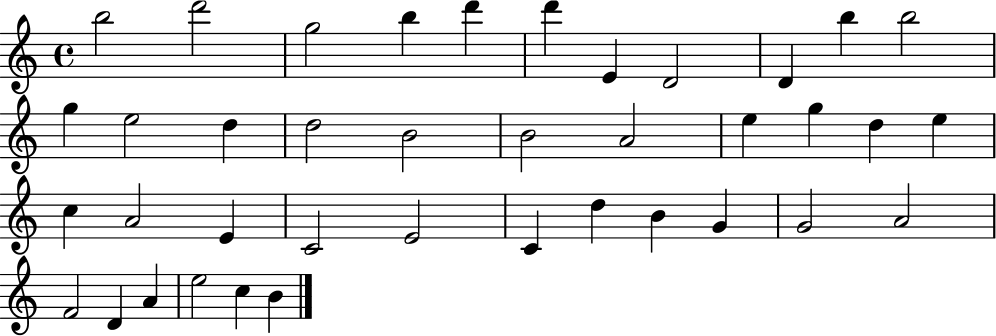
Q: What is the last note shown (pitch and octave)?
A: B4